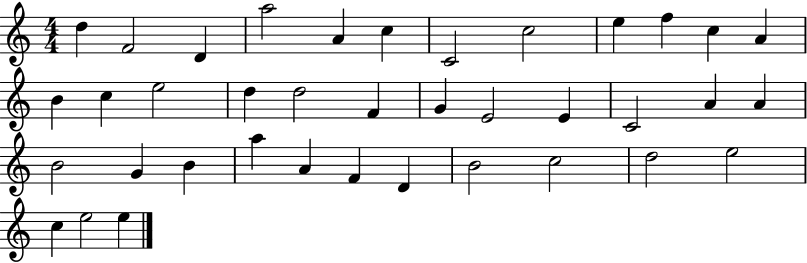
{
  \clef treble
  \numericTimeSignature
  \time 4/4
  \key c \major
  d''4 f'2 d'4 | a''2 a'4 c''4 | c'2 c''2 | e''4 f''4 c''4 a'4 | \break b'4 c''4 e''2 | d''4 d''2 f'4 | g'4 e'2 e'4 | c'2 a'4 a'4 | \break b'2 g'4 b'4 | a''4 a'4 f'4 d'4 | b'2 c''2 | d''2 e''2 | \break c''4 e''2 e''4 | \bar "|."
}